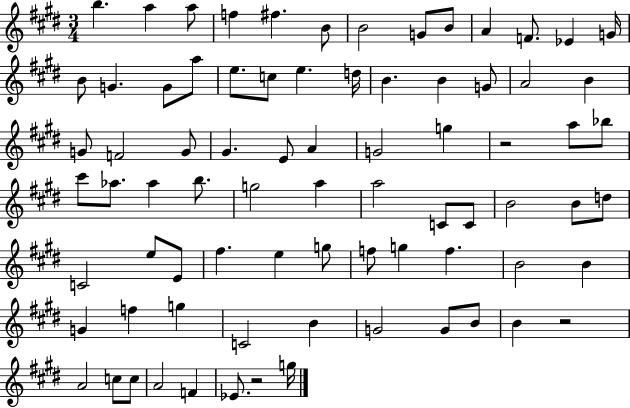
B5/q. A5/q A5/e F5/q F#5/q. B4/e B4/h G4/e B4/e A4/q F4/e. Eb4/q G4/s B4/e G4/q. G4/e A5/e E5/e. C5/e E5/q. D5/s B4/q. B4/q G4/e A4/h B4/q G4/e F4/h G4/e G#4/q. E4/e A4/q G4/h G5/q R/h A5/e Bb5/e C#6/e Ab5/e. Ab5/q B5/e. G5/h A5/q A5/h C4/e C4/e B4/h B4/e D5/e C4/h E5/e E4/e F#5/q. E5/q G5/e F5/e G5/q F5/q. B4/h B4/q G4/q F5/q G5/q C4/h B4/q G4/h G4/e B4/e B4/q R/h A4/h C5/e C5/e A4/h F4/q Eb4/e. R/h G5/s